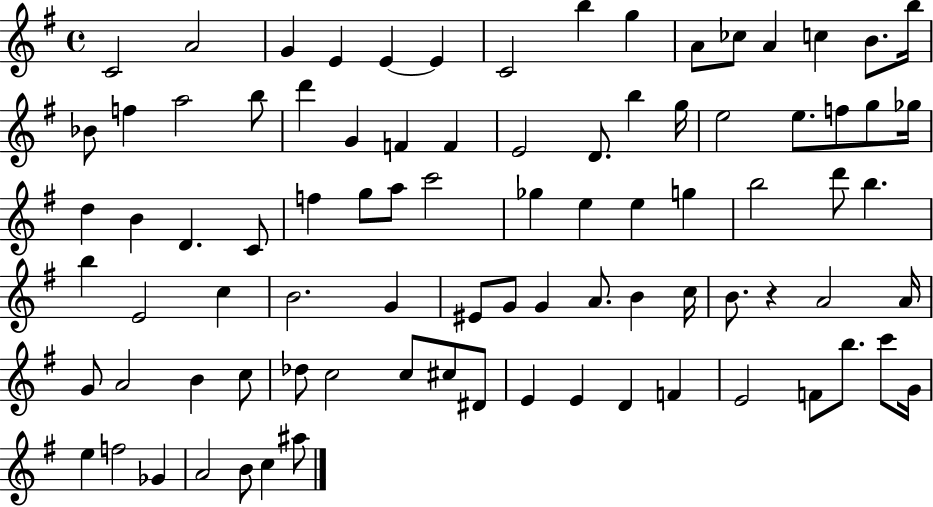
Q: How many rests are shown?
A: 1